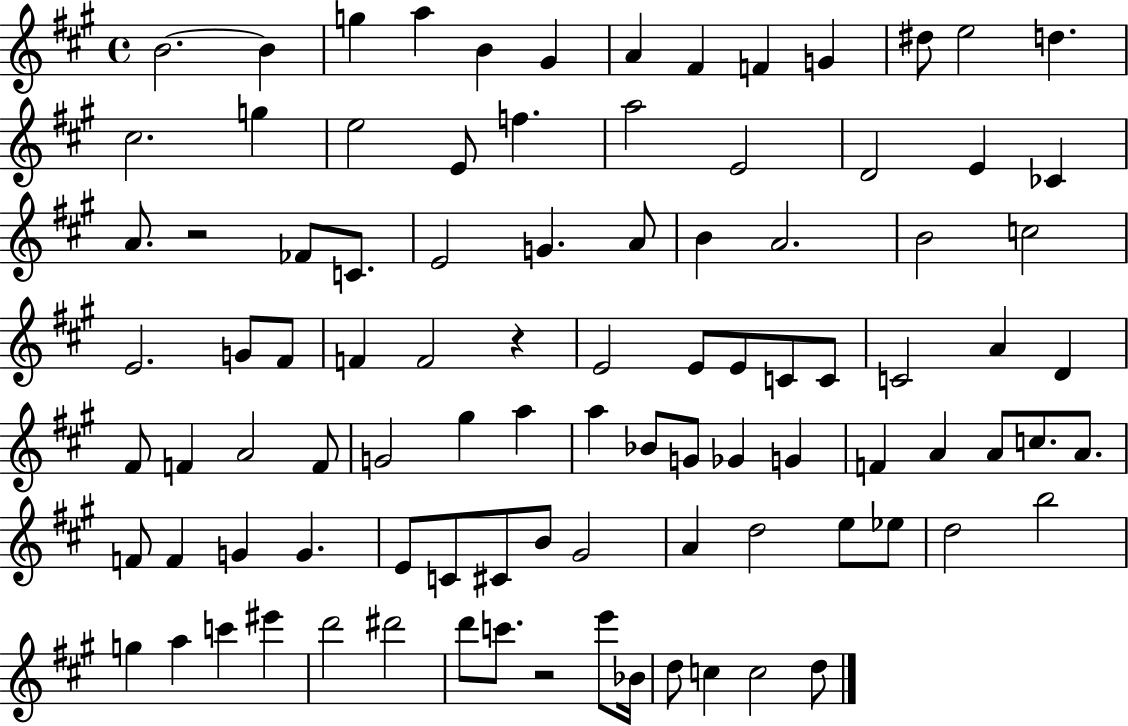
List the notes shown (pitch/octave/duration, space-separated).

B4/h. B4/q G5/q A5/q B4/q G#4/q A4/q F#4/q F4/q G4/q D#5/e E5/h D5/q. C#5/h. G5/q E5/h E4/e F5/q. A5/h E4/h D4/h E4/q Cb4/q A4/e. R/h Fb4/e C4/e. E4/h G4/q. A4/e B4/q A4/h. B4/h C5/h E4/h. G4/e F#4/e F4/q F4/h R/q E4/h E4/e E4/e C4/e C4/e C4/h A4/q D4/q F#4/e F4/q A4/h F4/e G4/h G#5/q A5/q A5/q Bb4/e G4/e Gb4/q G4/q F4/q A4/q A4/e C5/e. A4/e. F4/e F4/q G4/q G4/q. E4/e C4/e C#4/e B4/e G#4/h A4/q D5/h E5/e Eb5/e D5/h B5/h G5/q A5/q C6/q E#6/q D6/h D#6/h D6/e C6/e. R/h E6/e Bb4/s D5/e C5/q C5/h D5/e